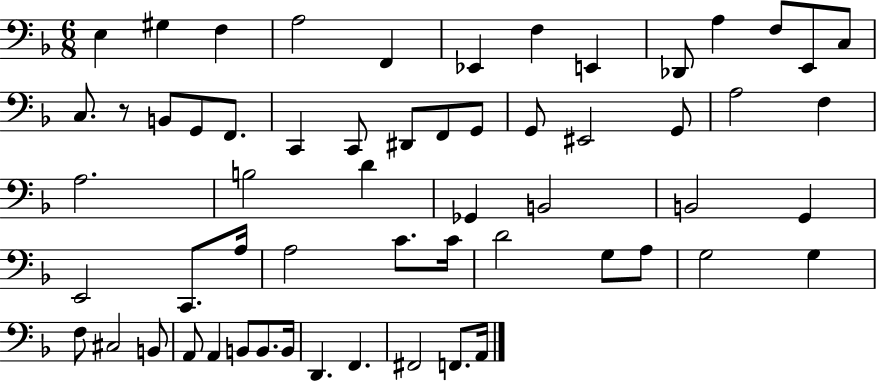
{
  \clef bass
  \numericTimeSignature
  \time 6/8
  \key f \major
  e4 gis4 f4 | a2 f,4 | ees,4 f4 e,4 | des,8 a4 f8 e,8 c8 | \break c8. r8 b,8 g,8 f,8. | c,4 c,8 dis,8 f,8 g,8 | g,8 eis,2 g,8 | a2 f4 | \break a2. | b2 d'4 | ges,4 b,2 | b,2 g,4 | \break e,2 c,8. a16 | a2 c'8. c'16 | d'2 g8 a8 | g2 g4 | \break f8 cis2 b,8 | a,8 a,4 b,8 b,8. b,16 | d,4. f,4. | fis,2 f,8. a,16 | \break \bar "|."
}